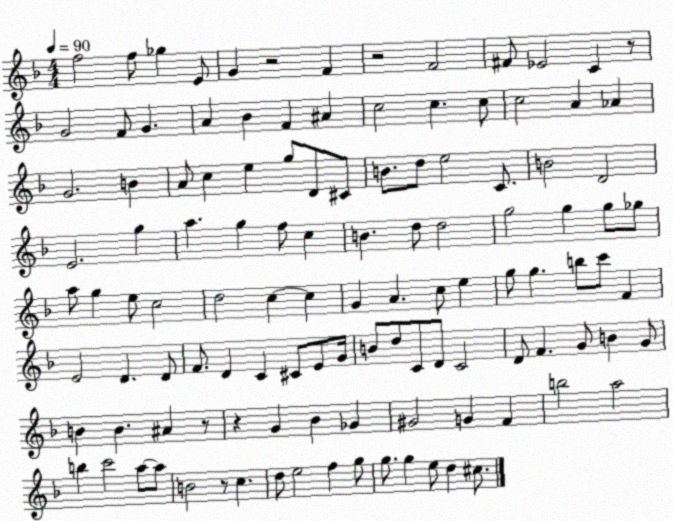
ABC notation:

X:1
T:
M:4/4
L:1/8
Q:1/4=90
K:F
f4 f _g2 E | G2 z4 F2 | z4 F4 | ^F _E4 C2 z |
G4 F G3 | A2 B2 F2 ^A2 | c4 c3 c | c4 A2 _A2 |
G6 =B2 | A c2 e2 g D ^C | =B3/2 d e4 C3/2 | =B4 D4 |
E6 g2 | a3 g2 f c2 | =B3 d d4 | g4 g2 g _g |
a g2 e c4 | d4 c2- c2 | G2 A3 c e2 | g g3 =b c' F2 |
E4 D3 D | F3/2 D2 C2 ^C E G/2 | =B d C D C4 | D F3 G =B2 G |
=B2 =B3 ^A2 z | z2 G2 B2 _G2 | ^G4 =G2 F2 | =b4 a4 |
=b2 c'4 a- a | =B4 z c3 | d e4 f2 g | g3/2 g2 e d2 ^c3/2 |]